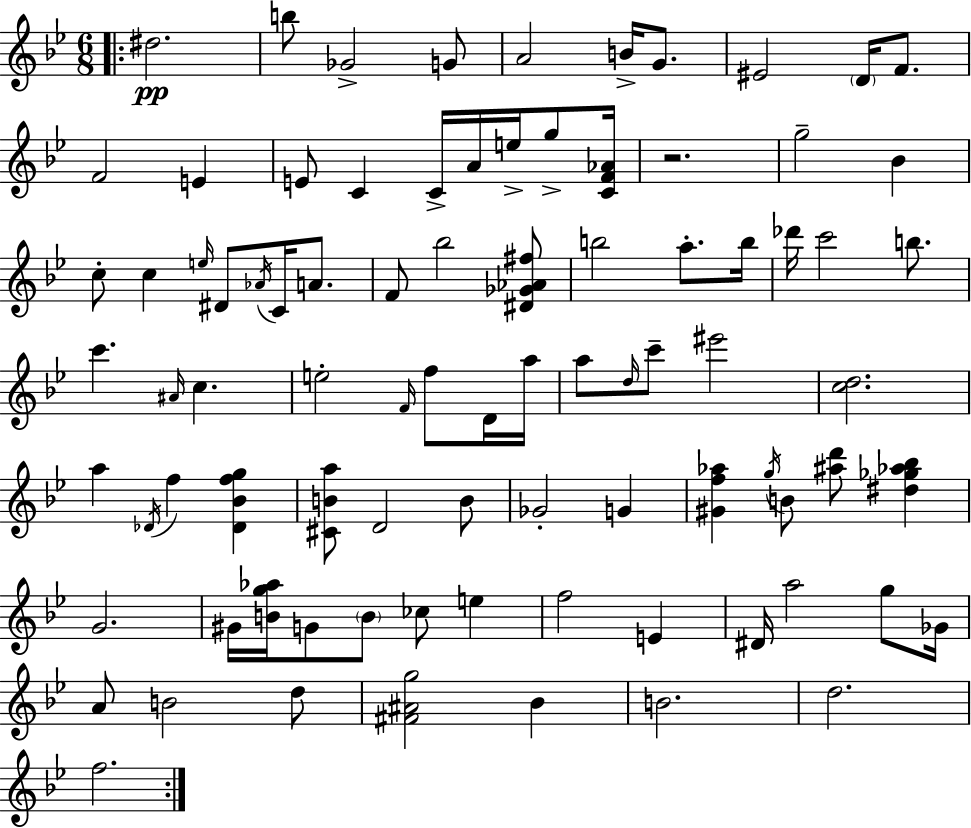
{
  \clef treble
  \numericTimeSignature
  \time 6/8
  \key g \minor
  \repeat volta 2 { \bar ".|:" dis''2.\pp | b''8 ges'2-> g'8 | a'2 b'16-> g'8. | eis'2 \parenthesize d'16 f'8. | \break f'2 e'4 | e'8 c'4 c'16-> a'16 e''16-> g''8-> <c' f' aes'>16 | r2. | g''2-- bes'4 | \break c''8-. c''4 \grace { e''16 } dis'8 \acciaccatura { aes'16 } c'16 a'8. | f'8 bes''2 <dis' ges' aes' fis''>8 | b''2 a''8.-. b''16 | des'''16 c'''2 b''8. | \break c'''4. \grace { ais'16 } c''4. | e''2-. \grace { f'16 } f''8 d'16 a''16 | a''8 \grace { d''16 } c'''8-- eis'''2 | <c'' d''>2. | \break a''4 \acciaccatura { des'16 } f''4 <des' bes' f'' g''>4 | <cis' b' a''>8 d'2 b'8 | ges'2-. g'4 | <gis' f'' aes''>4 \acciaccatura { g''16 } b'8 <ais'' d'''>8 <dis'' ges'' aes'' bes''>4 | \break g'2. | gis'16 <b' g'' aes''>16 g'8 \parenthesize b'8 ces''8 e''4 | f''2 e'4 | dis'16 a''2 g''8 ges'16 | \break a'8 b'2 d''8 | <fis' ais' g''>2 bes'4 | b'2. | d''2. | \break f''2. | }
}